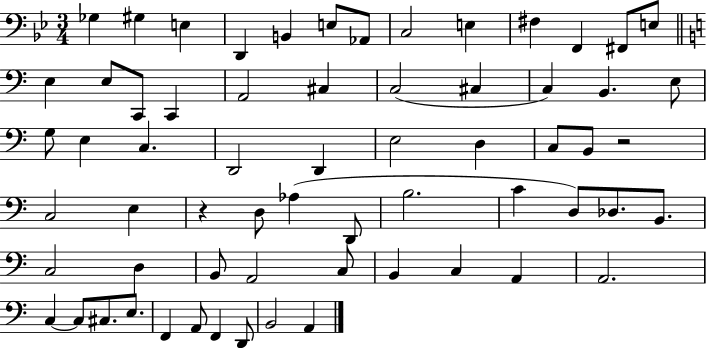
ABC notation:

X:1
T:
M:3/4
L:1/8
K:Bb clef=bass
_G,2 ^G,2 =E,2 | D,,2 =B,,2 =E, _A,, | C,4 =E,2 | ^F,2 =F,,2 ^F,, =E, ||
K:C clef=bass
E,2 E, C,, C,,2 | A,,4 ^C,2 | (C,4 ^C,2 | C,2) B,,3 E, |
G, E,2 C,3 | D,,4 D,,2 | E,4 D,2 | C, B,, z4 |
C,4 E,2 | z2 D, (_A,2 D,, | B,6 | C2 D,) _D,3/2 B,,3/2 |
C,4 D,2 | B,, A,,4 C, | B,,2 C,2 A,,2 | A,,6 |
C,2- C, ^C,3/2 E,3/2 | F,,2 A,, F,,2 D,, | B,,4 A,,2 |]